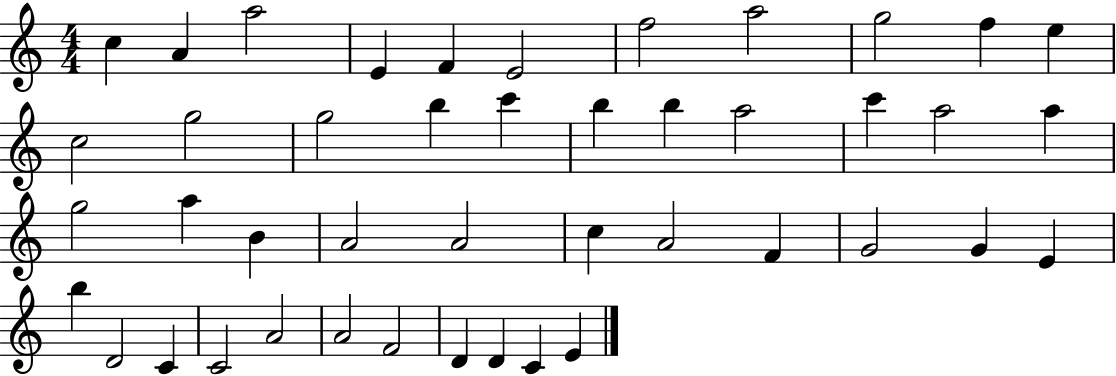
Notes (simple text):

C5/q A4/q A5/h E4/q F4/q E4/h F5/h A5/h G5/h F5/q E5/q C5/h G5/h G5/h B5/q C6/q B5/q B5/q A5/h C6/q A5/h A5/q G5/h A5/q B4/q A4/h A4/h C5/q A4/h F4/q G4/h G4/q E4/q B5/q D4/h C4/q C4/h A4/h A4/h F4/h D4/q D4/q C4/q E4/q